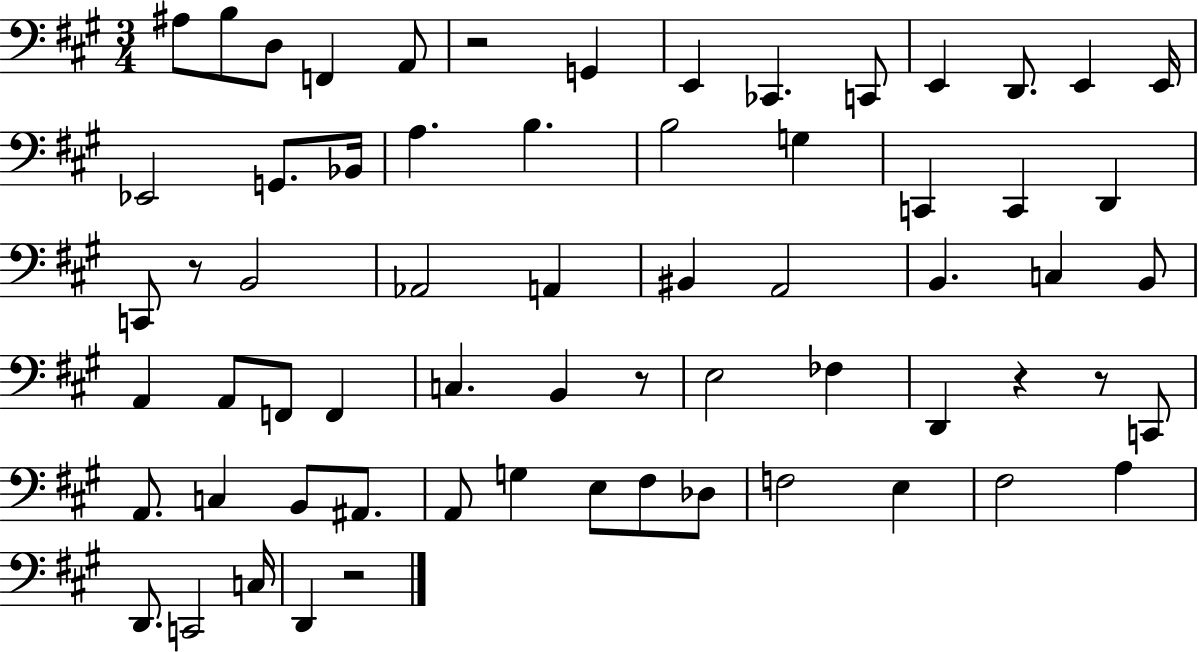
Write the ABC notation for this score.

X:1
T:
M:3/4
L:1/8
K:A clef=bass
^A, B, D, =F,,2 =A,, | z4 =G,,2 | E,,2 _C,,3 =C,, | E,,2 D,,3/2 E,,2 E,,/2 |
_E,,4 =G,,3/2 _B,,/2 | A,3 B,3 | B,4 =G,2 | =C,,2 =C,,2 D,,2 |
=C,, z B,,4 | _A,,4 =A,,2 | ^B,,2 A,,4 | B,,3 =C,2 B,, |
A,,2 A,, =F,, =F,,2 | =C,3 B,,2 z | E,4 _F,2 | D,,2 z2 z =C,, |
A,,3/2 =C,2 B,, ^A,,3/2 | A,, =G,2 E, F, _D, | =F,4 E,2 | F,4 A,2 |
D,,3/2 =C,,4 =C,/2 | D,,2 z4 |]